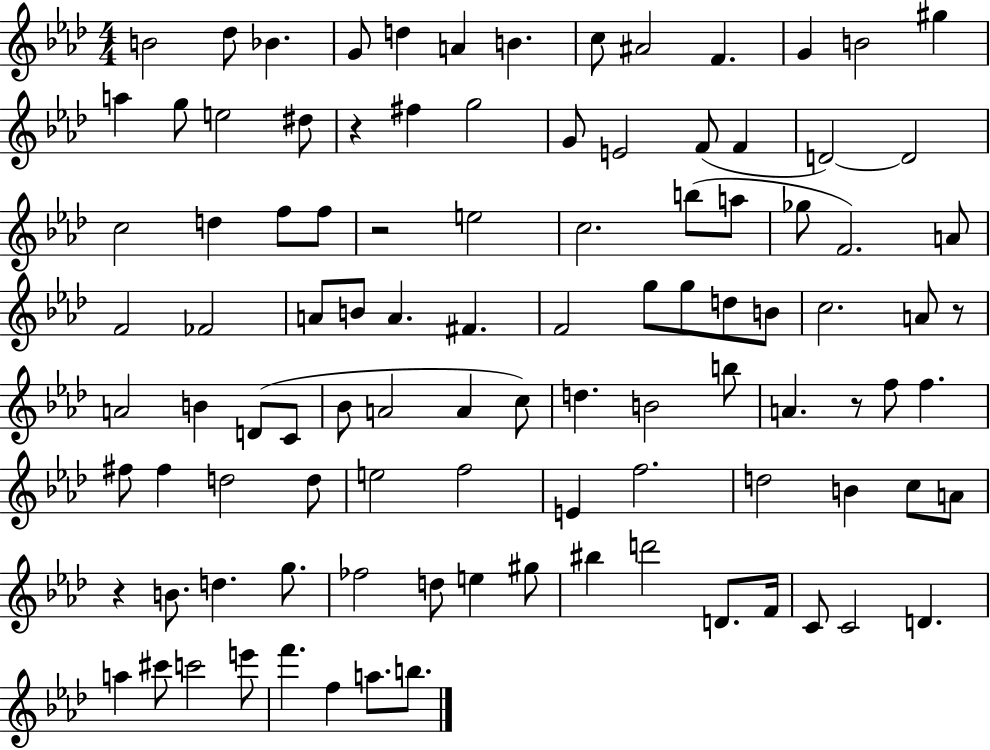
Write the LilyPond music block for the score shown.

{
  \clef treble
  \numericTimeSignature
  \time 4/4
  \key aes \major
  b'2 des''8 bes'4. | g'8 d''4 a'4 b'4. | c''8 ais'2 f'4. | g'4 b'2 gis''4 | \break a''4 g''8 e''2 dis''8 | r4 fis''4 g''2 | g'8 e'2 f'8( f'4 | d'2~) d'2 | \break c''2 d''4 f''8 f''8 | r2 e''2 | c''2. b''8( a''8 | ges''8 f'2.) a'8 | \break f'2 fes'2 | a'8 b'8 a'4. fis'4. | f'2 g''8 g''8 d''8 b'8 | c''2. a'8 r8 | \break a'2 b'4 d'8( c'8 | bes'8 a'2 a'4 c''8) | d''4. b'2 b''8 | a'4. r8 f''8 f''4. | \break fis''8 fis''4 d''2 d''8 | e''2 f''2 | e'4 f''2. | d''2 b'4 c''8 a'8 | \break r4 b'8. d''4. g''8. | fes''2 d''8 e''4 gis''8 | bis''4 d'''2 d'8. f'16 | c'8 c'2 d'4. | \break a''4 cis'''8 c'''2 e'''8 | f'''4. f''4 a''8. b''8. | \bar "|."
}